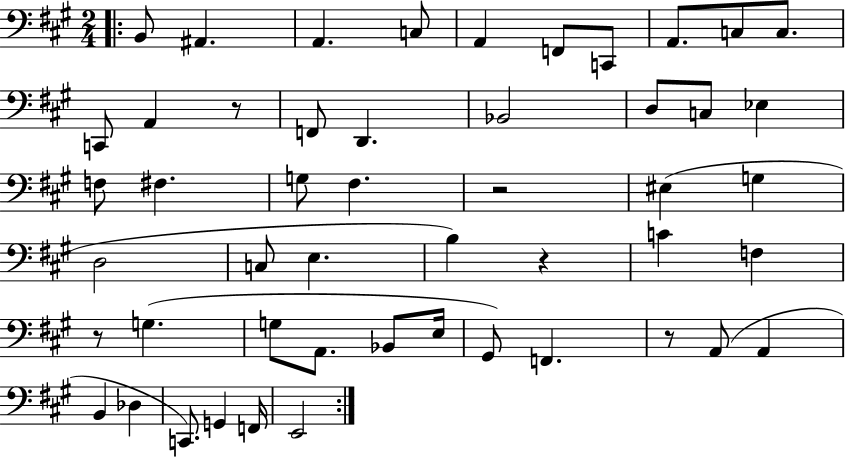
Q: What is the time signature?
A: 2/4